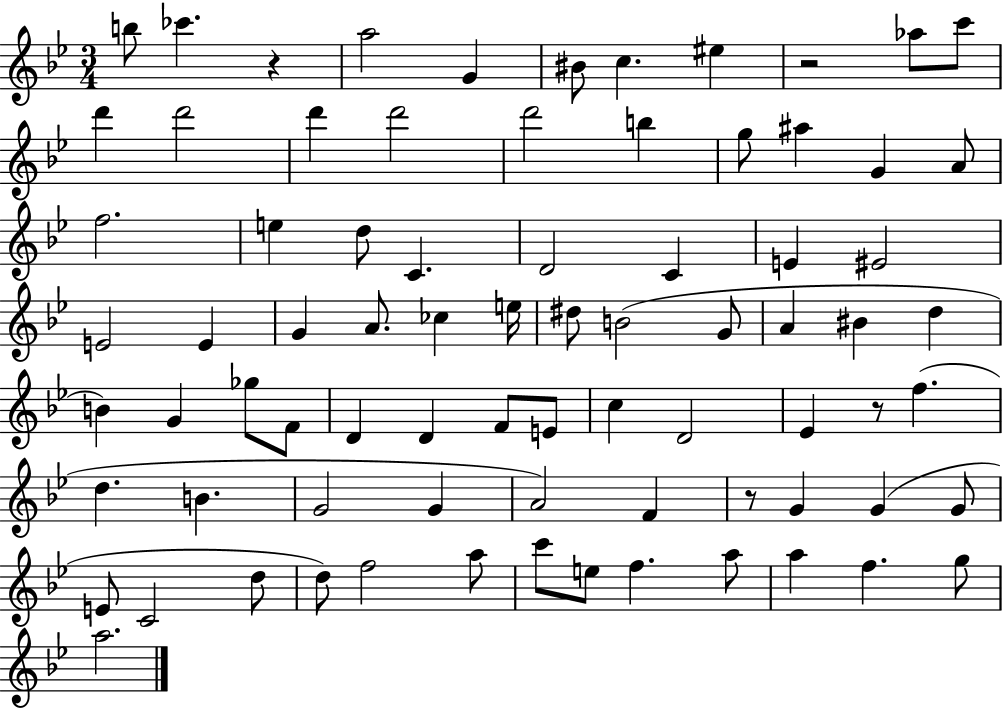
X:1
T:
M:3/4
L:1/8
K:Bb
=b _c'3 z2 | a4 G2 | ^B c3 ^e2 | z4 _a c' |
d'2 d'4 | d'2 d'4 | d'4 =b2 | g ^a2 G2 =A |
f6 | =e2 d C3 | D4 C2 | =E2 ^E4 |
=E4 =E2 | G2 A3/2 _c2 =e/2 | ^d (=B4 G | A2 ^B2 d2 |
=B2) G2 _g F | D2 D2 F =E | c2 D4 | E2 z (f3 |
d3 =B3 | G4 G2 | A4) F2 | z G2 (G2 G |
=E C4 d | d) f4 a | c' =e f3 a | a2 f3 g |
a6 |]